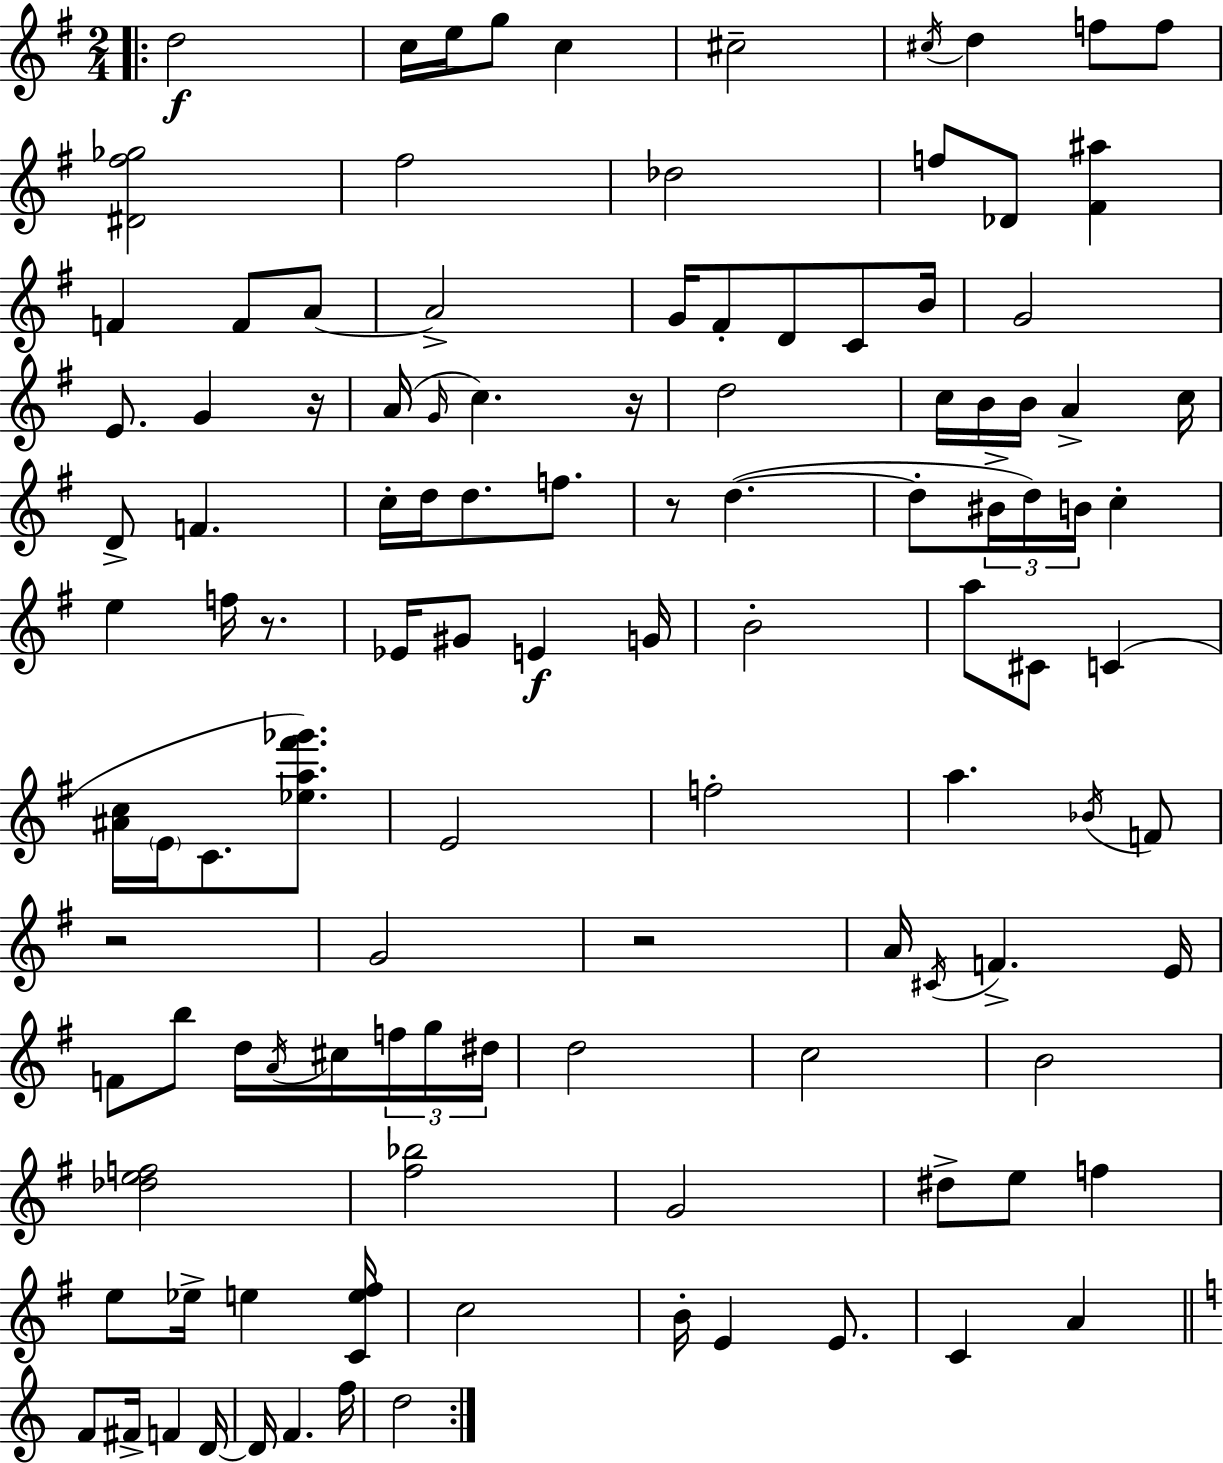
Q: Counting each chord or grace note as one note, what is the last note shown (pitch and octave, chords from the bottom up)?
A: D5